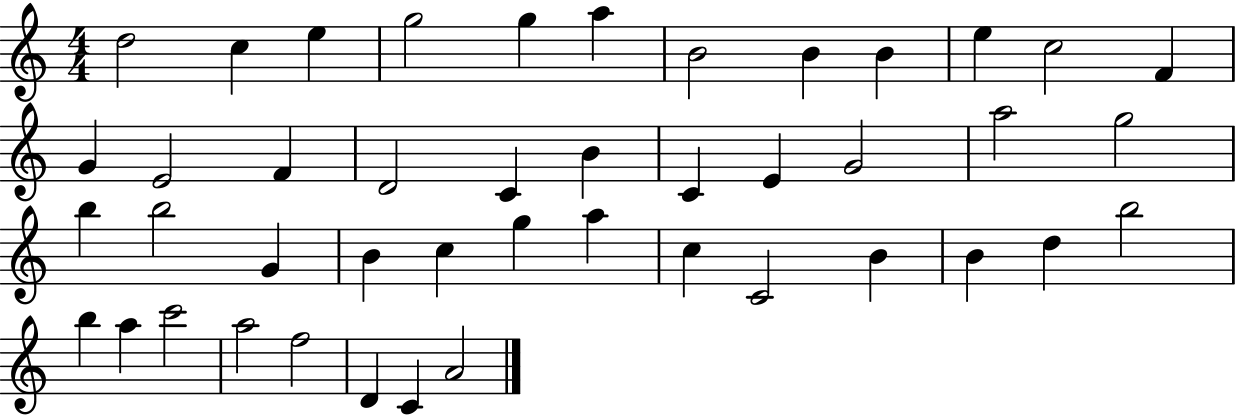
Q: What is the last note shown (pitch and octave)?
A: A4